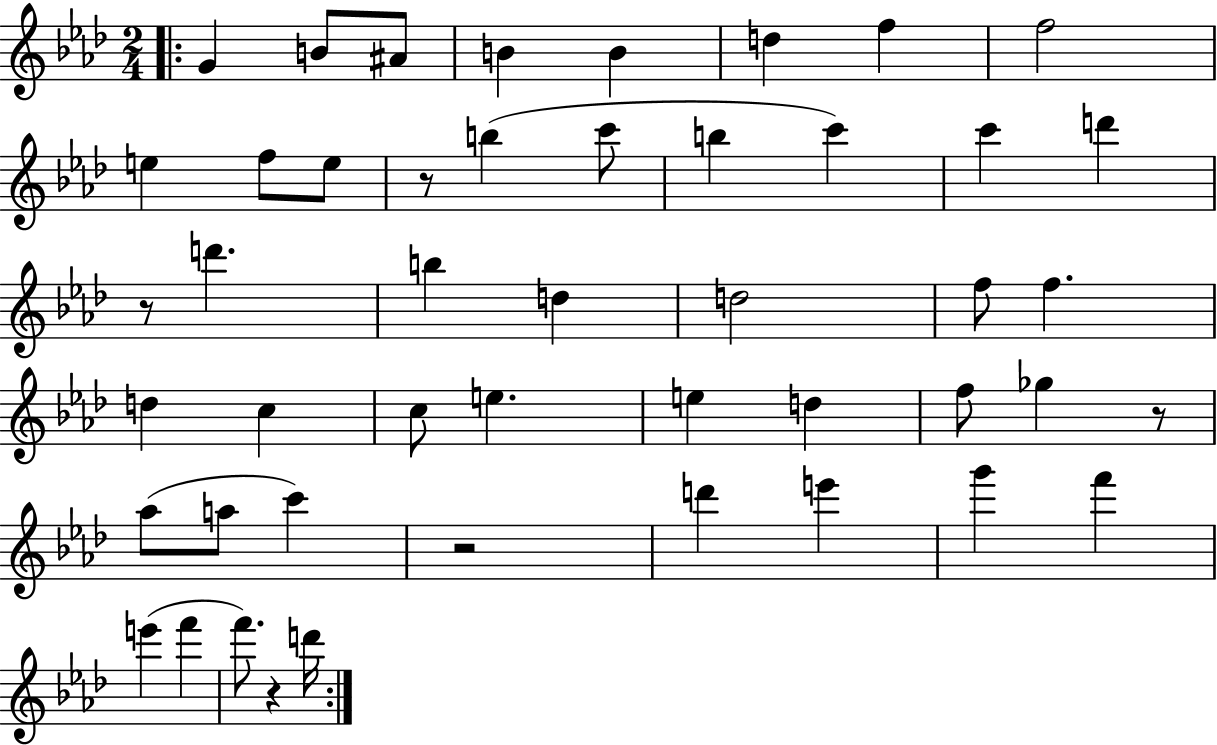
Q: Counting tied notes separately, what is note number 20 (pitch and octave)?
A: D5